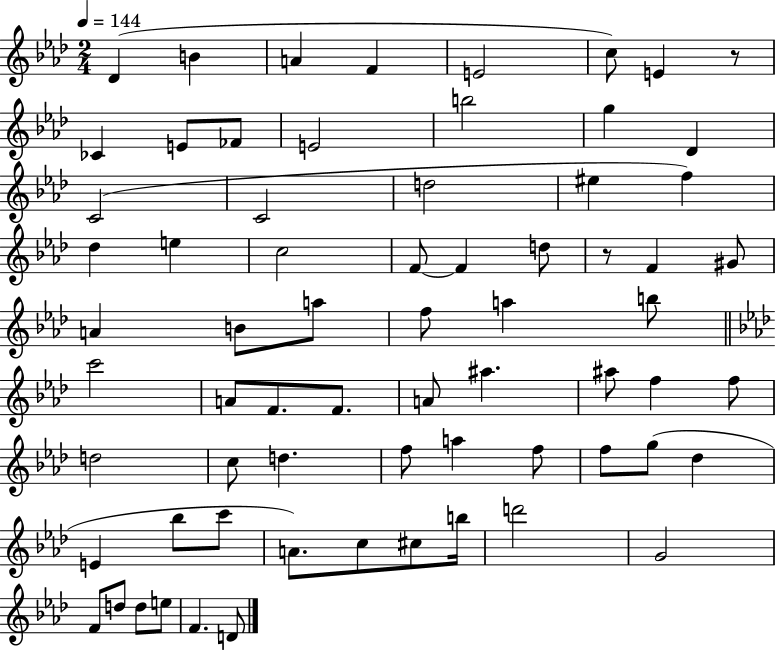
{
  \clef treble
  \numericTimeSignature
  \time 2/4
  \key aes \major
  \tempo 4 = 144
  des'4( b'4 | a'4 f'4 | e'2 | c''8) e'4 r8 | \break ces'4 e'8 fes'8 | e'2 | b''2 | g''4 des'4 | \break c'2( | c'2 | d''2 | eis''4 f''4) | \break des''4 e''4 | c''2 | f'8~ f'4 d''8 | r8 f'4 gis'8 | \break a'4 b'8 a''8 | f''8 a''4 b''8 | \bar "||" \break \key f \minor c'''2 | a'8 f'8. f'8. | a'8 ais''4. | ais''8 f''4 f''8 | \break d''2 | c''8 d''4. | f''8 a''4 f''8 | f''8 g''8( des''4 | \break e'4 bes''8 c'''8 | a'8.) c''8 cis''8 b''16 | d'''2 | g'2 | \break f'8 d''8 d''8 e''8 | f'4. d'8 | \bar "|."
}